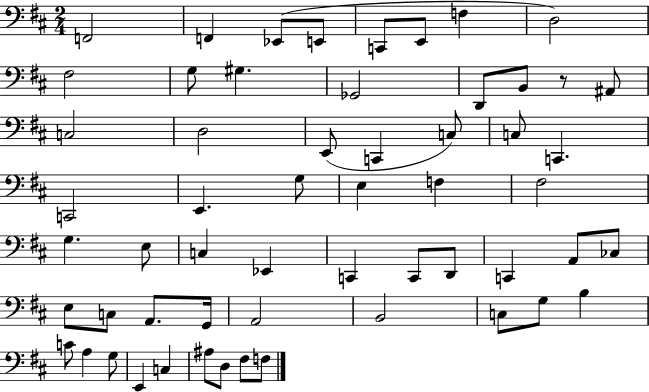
{
  \clef bass
  \numericTimeSignature
  \time 2/4
  \key d \major
  f,2 | f,4 ees,8( e,8 | c,8 e,8 f4 | d2) | \break fis2 | g8 gis4. | ges,2 | d,8 b,8 r8 ais,8 | \break c2 | d2 | e,8( c,4 c8) | c8 c,4. | \break c,2 | e,4. g8 | e4 f4 | fis2 | \break g4. e8 | c4 ees,4 | c,4 c,8 d,8 | c,4 a,8 ces8 | \break e8 c8 a,8. g,16 | a,2 | b,2 | c8 g8 b4 | \break c'8 a4 g8 | e,4 c4 | ais8 d8 fis8 f8 | \bar "|."
}